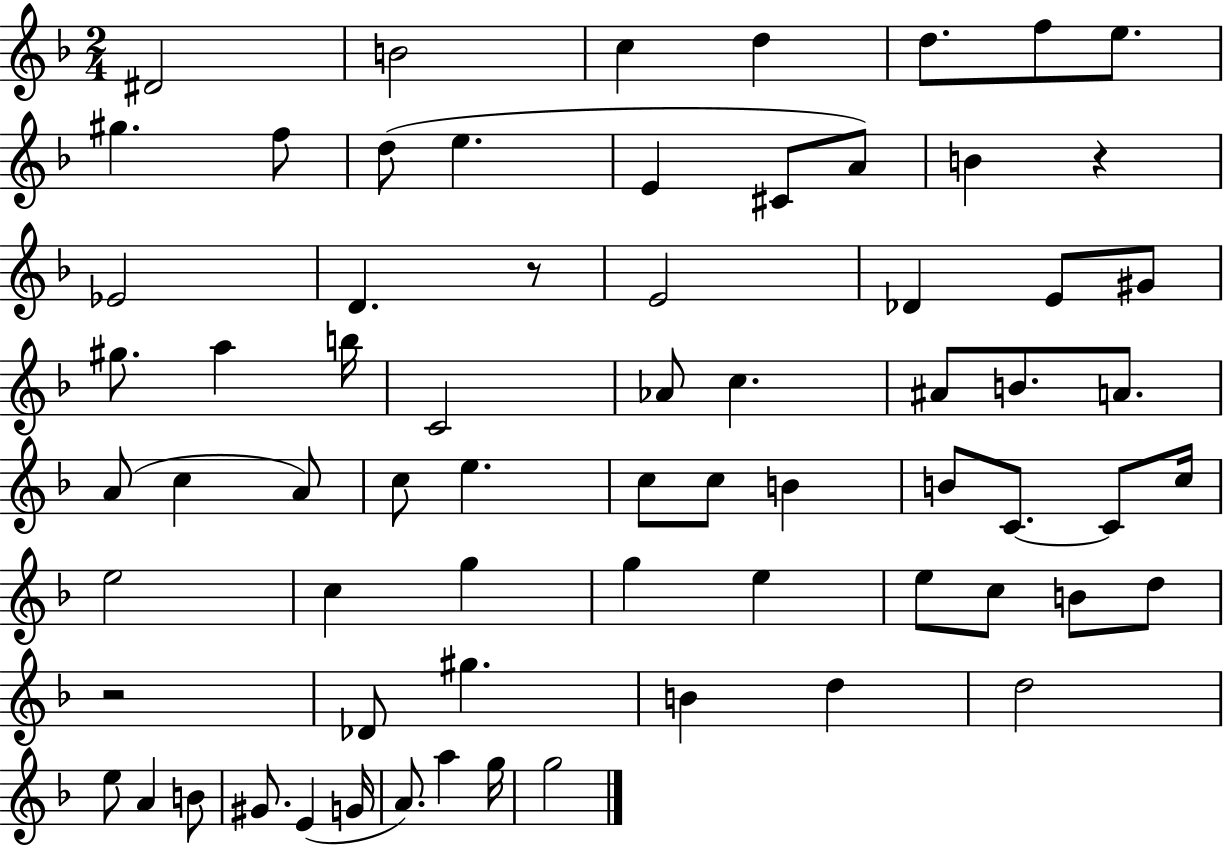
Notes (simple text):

D#4/h B4/h C5/q D5/q D5/e. F5/e E5/e. G#5/q. F5/e D5/e E5/q. E4/q C#4/e A4/e B4/q R/q Eb4/h D4/q. R/e E4/h Db4/q E4/e G#4/e G#5/e. A5/q B5/s C4/h Ab4/e C5/q. A#4/e B4/e. A4/e. A4/e C5/q A4/e C5/e E5/q. C5/e C5/e B4/q B4/e C4/e. C4/e C5/s E5/h C5/q G5/q G5/q E5/q E5/e C5/e B4/e D5/e R/h Db4/e G#5/q. B4/q D5/q D5/h E5/e A4/q B4/e G#4/e. E4/q G4/s A4/e. A5/q G5/s G5/h